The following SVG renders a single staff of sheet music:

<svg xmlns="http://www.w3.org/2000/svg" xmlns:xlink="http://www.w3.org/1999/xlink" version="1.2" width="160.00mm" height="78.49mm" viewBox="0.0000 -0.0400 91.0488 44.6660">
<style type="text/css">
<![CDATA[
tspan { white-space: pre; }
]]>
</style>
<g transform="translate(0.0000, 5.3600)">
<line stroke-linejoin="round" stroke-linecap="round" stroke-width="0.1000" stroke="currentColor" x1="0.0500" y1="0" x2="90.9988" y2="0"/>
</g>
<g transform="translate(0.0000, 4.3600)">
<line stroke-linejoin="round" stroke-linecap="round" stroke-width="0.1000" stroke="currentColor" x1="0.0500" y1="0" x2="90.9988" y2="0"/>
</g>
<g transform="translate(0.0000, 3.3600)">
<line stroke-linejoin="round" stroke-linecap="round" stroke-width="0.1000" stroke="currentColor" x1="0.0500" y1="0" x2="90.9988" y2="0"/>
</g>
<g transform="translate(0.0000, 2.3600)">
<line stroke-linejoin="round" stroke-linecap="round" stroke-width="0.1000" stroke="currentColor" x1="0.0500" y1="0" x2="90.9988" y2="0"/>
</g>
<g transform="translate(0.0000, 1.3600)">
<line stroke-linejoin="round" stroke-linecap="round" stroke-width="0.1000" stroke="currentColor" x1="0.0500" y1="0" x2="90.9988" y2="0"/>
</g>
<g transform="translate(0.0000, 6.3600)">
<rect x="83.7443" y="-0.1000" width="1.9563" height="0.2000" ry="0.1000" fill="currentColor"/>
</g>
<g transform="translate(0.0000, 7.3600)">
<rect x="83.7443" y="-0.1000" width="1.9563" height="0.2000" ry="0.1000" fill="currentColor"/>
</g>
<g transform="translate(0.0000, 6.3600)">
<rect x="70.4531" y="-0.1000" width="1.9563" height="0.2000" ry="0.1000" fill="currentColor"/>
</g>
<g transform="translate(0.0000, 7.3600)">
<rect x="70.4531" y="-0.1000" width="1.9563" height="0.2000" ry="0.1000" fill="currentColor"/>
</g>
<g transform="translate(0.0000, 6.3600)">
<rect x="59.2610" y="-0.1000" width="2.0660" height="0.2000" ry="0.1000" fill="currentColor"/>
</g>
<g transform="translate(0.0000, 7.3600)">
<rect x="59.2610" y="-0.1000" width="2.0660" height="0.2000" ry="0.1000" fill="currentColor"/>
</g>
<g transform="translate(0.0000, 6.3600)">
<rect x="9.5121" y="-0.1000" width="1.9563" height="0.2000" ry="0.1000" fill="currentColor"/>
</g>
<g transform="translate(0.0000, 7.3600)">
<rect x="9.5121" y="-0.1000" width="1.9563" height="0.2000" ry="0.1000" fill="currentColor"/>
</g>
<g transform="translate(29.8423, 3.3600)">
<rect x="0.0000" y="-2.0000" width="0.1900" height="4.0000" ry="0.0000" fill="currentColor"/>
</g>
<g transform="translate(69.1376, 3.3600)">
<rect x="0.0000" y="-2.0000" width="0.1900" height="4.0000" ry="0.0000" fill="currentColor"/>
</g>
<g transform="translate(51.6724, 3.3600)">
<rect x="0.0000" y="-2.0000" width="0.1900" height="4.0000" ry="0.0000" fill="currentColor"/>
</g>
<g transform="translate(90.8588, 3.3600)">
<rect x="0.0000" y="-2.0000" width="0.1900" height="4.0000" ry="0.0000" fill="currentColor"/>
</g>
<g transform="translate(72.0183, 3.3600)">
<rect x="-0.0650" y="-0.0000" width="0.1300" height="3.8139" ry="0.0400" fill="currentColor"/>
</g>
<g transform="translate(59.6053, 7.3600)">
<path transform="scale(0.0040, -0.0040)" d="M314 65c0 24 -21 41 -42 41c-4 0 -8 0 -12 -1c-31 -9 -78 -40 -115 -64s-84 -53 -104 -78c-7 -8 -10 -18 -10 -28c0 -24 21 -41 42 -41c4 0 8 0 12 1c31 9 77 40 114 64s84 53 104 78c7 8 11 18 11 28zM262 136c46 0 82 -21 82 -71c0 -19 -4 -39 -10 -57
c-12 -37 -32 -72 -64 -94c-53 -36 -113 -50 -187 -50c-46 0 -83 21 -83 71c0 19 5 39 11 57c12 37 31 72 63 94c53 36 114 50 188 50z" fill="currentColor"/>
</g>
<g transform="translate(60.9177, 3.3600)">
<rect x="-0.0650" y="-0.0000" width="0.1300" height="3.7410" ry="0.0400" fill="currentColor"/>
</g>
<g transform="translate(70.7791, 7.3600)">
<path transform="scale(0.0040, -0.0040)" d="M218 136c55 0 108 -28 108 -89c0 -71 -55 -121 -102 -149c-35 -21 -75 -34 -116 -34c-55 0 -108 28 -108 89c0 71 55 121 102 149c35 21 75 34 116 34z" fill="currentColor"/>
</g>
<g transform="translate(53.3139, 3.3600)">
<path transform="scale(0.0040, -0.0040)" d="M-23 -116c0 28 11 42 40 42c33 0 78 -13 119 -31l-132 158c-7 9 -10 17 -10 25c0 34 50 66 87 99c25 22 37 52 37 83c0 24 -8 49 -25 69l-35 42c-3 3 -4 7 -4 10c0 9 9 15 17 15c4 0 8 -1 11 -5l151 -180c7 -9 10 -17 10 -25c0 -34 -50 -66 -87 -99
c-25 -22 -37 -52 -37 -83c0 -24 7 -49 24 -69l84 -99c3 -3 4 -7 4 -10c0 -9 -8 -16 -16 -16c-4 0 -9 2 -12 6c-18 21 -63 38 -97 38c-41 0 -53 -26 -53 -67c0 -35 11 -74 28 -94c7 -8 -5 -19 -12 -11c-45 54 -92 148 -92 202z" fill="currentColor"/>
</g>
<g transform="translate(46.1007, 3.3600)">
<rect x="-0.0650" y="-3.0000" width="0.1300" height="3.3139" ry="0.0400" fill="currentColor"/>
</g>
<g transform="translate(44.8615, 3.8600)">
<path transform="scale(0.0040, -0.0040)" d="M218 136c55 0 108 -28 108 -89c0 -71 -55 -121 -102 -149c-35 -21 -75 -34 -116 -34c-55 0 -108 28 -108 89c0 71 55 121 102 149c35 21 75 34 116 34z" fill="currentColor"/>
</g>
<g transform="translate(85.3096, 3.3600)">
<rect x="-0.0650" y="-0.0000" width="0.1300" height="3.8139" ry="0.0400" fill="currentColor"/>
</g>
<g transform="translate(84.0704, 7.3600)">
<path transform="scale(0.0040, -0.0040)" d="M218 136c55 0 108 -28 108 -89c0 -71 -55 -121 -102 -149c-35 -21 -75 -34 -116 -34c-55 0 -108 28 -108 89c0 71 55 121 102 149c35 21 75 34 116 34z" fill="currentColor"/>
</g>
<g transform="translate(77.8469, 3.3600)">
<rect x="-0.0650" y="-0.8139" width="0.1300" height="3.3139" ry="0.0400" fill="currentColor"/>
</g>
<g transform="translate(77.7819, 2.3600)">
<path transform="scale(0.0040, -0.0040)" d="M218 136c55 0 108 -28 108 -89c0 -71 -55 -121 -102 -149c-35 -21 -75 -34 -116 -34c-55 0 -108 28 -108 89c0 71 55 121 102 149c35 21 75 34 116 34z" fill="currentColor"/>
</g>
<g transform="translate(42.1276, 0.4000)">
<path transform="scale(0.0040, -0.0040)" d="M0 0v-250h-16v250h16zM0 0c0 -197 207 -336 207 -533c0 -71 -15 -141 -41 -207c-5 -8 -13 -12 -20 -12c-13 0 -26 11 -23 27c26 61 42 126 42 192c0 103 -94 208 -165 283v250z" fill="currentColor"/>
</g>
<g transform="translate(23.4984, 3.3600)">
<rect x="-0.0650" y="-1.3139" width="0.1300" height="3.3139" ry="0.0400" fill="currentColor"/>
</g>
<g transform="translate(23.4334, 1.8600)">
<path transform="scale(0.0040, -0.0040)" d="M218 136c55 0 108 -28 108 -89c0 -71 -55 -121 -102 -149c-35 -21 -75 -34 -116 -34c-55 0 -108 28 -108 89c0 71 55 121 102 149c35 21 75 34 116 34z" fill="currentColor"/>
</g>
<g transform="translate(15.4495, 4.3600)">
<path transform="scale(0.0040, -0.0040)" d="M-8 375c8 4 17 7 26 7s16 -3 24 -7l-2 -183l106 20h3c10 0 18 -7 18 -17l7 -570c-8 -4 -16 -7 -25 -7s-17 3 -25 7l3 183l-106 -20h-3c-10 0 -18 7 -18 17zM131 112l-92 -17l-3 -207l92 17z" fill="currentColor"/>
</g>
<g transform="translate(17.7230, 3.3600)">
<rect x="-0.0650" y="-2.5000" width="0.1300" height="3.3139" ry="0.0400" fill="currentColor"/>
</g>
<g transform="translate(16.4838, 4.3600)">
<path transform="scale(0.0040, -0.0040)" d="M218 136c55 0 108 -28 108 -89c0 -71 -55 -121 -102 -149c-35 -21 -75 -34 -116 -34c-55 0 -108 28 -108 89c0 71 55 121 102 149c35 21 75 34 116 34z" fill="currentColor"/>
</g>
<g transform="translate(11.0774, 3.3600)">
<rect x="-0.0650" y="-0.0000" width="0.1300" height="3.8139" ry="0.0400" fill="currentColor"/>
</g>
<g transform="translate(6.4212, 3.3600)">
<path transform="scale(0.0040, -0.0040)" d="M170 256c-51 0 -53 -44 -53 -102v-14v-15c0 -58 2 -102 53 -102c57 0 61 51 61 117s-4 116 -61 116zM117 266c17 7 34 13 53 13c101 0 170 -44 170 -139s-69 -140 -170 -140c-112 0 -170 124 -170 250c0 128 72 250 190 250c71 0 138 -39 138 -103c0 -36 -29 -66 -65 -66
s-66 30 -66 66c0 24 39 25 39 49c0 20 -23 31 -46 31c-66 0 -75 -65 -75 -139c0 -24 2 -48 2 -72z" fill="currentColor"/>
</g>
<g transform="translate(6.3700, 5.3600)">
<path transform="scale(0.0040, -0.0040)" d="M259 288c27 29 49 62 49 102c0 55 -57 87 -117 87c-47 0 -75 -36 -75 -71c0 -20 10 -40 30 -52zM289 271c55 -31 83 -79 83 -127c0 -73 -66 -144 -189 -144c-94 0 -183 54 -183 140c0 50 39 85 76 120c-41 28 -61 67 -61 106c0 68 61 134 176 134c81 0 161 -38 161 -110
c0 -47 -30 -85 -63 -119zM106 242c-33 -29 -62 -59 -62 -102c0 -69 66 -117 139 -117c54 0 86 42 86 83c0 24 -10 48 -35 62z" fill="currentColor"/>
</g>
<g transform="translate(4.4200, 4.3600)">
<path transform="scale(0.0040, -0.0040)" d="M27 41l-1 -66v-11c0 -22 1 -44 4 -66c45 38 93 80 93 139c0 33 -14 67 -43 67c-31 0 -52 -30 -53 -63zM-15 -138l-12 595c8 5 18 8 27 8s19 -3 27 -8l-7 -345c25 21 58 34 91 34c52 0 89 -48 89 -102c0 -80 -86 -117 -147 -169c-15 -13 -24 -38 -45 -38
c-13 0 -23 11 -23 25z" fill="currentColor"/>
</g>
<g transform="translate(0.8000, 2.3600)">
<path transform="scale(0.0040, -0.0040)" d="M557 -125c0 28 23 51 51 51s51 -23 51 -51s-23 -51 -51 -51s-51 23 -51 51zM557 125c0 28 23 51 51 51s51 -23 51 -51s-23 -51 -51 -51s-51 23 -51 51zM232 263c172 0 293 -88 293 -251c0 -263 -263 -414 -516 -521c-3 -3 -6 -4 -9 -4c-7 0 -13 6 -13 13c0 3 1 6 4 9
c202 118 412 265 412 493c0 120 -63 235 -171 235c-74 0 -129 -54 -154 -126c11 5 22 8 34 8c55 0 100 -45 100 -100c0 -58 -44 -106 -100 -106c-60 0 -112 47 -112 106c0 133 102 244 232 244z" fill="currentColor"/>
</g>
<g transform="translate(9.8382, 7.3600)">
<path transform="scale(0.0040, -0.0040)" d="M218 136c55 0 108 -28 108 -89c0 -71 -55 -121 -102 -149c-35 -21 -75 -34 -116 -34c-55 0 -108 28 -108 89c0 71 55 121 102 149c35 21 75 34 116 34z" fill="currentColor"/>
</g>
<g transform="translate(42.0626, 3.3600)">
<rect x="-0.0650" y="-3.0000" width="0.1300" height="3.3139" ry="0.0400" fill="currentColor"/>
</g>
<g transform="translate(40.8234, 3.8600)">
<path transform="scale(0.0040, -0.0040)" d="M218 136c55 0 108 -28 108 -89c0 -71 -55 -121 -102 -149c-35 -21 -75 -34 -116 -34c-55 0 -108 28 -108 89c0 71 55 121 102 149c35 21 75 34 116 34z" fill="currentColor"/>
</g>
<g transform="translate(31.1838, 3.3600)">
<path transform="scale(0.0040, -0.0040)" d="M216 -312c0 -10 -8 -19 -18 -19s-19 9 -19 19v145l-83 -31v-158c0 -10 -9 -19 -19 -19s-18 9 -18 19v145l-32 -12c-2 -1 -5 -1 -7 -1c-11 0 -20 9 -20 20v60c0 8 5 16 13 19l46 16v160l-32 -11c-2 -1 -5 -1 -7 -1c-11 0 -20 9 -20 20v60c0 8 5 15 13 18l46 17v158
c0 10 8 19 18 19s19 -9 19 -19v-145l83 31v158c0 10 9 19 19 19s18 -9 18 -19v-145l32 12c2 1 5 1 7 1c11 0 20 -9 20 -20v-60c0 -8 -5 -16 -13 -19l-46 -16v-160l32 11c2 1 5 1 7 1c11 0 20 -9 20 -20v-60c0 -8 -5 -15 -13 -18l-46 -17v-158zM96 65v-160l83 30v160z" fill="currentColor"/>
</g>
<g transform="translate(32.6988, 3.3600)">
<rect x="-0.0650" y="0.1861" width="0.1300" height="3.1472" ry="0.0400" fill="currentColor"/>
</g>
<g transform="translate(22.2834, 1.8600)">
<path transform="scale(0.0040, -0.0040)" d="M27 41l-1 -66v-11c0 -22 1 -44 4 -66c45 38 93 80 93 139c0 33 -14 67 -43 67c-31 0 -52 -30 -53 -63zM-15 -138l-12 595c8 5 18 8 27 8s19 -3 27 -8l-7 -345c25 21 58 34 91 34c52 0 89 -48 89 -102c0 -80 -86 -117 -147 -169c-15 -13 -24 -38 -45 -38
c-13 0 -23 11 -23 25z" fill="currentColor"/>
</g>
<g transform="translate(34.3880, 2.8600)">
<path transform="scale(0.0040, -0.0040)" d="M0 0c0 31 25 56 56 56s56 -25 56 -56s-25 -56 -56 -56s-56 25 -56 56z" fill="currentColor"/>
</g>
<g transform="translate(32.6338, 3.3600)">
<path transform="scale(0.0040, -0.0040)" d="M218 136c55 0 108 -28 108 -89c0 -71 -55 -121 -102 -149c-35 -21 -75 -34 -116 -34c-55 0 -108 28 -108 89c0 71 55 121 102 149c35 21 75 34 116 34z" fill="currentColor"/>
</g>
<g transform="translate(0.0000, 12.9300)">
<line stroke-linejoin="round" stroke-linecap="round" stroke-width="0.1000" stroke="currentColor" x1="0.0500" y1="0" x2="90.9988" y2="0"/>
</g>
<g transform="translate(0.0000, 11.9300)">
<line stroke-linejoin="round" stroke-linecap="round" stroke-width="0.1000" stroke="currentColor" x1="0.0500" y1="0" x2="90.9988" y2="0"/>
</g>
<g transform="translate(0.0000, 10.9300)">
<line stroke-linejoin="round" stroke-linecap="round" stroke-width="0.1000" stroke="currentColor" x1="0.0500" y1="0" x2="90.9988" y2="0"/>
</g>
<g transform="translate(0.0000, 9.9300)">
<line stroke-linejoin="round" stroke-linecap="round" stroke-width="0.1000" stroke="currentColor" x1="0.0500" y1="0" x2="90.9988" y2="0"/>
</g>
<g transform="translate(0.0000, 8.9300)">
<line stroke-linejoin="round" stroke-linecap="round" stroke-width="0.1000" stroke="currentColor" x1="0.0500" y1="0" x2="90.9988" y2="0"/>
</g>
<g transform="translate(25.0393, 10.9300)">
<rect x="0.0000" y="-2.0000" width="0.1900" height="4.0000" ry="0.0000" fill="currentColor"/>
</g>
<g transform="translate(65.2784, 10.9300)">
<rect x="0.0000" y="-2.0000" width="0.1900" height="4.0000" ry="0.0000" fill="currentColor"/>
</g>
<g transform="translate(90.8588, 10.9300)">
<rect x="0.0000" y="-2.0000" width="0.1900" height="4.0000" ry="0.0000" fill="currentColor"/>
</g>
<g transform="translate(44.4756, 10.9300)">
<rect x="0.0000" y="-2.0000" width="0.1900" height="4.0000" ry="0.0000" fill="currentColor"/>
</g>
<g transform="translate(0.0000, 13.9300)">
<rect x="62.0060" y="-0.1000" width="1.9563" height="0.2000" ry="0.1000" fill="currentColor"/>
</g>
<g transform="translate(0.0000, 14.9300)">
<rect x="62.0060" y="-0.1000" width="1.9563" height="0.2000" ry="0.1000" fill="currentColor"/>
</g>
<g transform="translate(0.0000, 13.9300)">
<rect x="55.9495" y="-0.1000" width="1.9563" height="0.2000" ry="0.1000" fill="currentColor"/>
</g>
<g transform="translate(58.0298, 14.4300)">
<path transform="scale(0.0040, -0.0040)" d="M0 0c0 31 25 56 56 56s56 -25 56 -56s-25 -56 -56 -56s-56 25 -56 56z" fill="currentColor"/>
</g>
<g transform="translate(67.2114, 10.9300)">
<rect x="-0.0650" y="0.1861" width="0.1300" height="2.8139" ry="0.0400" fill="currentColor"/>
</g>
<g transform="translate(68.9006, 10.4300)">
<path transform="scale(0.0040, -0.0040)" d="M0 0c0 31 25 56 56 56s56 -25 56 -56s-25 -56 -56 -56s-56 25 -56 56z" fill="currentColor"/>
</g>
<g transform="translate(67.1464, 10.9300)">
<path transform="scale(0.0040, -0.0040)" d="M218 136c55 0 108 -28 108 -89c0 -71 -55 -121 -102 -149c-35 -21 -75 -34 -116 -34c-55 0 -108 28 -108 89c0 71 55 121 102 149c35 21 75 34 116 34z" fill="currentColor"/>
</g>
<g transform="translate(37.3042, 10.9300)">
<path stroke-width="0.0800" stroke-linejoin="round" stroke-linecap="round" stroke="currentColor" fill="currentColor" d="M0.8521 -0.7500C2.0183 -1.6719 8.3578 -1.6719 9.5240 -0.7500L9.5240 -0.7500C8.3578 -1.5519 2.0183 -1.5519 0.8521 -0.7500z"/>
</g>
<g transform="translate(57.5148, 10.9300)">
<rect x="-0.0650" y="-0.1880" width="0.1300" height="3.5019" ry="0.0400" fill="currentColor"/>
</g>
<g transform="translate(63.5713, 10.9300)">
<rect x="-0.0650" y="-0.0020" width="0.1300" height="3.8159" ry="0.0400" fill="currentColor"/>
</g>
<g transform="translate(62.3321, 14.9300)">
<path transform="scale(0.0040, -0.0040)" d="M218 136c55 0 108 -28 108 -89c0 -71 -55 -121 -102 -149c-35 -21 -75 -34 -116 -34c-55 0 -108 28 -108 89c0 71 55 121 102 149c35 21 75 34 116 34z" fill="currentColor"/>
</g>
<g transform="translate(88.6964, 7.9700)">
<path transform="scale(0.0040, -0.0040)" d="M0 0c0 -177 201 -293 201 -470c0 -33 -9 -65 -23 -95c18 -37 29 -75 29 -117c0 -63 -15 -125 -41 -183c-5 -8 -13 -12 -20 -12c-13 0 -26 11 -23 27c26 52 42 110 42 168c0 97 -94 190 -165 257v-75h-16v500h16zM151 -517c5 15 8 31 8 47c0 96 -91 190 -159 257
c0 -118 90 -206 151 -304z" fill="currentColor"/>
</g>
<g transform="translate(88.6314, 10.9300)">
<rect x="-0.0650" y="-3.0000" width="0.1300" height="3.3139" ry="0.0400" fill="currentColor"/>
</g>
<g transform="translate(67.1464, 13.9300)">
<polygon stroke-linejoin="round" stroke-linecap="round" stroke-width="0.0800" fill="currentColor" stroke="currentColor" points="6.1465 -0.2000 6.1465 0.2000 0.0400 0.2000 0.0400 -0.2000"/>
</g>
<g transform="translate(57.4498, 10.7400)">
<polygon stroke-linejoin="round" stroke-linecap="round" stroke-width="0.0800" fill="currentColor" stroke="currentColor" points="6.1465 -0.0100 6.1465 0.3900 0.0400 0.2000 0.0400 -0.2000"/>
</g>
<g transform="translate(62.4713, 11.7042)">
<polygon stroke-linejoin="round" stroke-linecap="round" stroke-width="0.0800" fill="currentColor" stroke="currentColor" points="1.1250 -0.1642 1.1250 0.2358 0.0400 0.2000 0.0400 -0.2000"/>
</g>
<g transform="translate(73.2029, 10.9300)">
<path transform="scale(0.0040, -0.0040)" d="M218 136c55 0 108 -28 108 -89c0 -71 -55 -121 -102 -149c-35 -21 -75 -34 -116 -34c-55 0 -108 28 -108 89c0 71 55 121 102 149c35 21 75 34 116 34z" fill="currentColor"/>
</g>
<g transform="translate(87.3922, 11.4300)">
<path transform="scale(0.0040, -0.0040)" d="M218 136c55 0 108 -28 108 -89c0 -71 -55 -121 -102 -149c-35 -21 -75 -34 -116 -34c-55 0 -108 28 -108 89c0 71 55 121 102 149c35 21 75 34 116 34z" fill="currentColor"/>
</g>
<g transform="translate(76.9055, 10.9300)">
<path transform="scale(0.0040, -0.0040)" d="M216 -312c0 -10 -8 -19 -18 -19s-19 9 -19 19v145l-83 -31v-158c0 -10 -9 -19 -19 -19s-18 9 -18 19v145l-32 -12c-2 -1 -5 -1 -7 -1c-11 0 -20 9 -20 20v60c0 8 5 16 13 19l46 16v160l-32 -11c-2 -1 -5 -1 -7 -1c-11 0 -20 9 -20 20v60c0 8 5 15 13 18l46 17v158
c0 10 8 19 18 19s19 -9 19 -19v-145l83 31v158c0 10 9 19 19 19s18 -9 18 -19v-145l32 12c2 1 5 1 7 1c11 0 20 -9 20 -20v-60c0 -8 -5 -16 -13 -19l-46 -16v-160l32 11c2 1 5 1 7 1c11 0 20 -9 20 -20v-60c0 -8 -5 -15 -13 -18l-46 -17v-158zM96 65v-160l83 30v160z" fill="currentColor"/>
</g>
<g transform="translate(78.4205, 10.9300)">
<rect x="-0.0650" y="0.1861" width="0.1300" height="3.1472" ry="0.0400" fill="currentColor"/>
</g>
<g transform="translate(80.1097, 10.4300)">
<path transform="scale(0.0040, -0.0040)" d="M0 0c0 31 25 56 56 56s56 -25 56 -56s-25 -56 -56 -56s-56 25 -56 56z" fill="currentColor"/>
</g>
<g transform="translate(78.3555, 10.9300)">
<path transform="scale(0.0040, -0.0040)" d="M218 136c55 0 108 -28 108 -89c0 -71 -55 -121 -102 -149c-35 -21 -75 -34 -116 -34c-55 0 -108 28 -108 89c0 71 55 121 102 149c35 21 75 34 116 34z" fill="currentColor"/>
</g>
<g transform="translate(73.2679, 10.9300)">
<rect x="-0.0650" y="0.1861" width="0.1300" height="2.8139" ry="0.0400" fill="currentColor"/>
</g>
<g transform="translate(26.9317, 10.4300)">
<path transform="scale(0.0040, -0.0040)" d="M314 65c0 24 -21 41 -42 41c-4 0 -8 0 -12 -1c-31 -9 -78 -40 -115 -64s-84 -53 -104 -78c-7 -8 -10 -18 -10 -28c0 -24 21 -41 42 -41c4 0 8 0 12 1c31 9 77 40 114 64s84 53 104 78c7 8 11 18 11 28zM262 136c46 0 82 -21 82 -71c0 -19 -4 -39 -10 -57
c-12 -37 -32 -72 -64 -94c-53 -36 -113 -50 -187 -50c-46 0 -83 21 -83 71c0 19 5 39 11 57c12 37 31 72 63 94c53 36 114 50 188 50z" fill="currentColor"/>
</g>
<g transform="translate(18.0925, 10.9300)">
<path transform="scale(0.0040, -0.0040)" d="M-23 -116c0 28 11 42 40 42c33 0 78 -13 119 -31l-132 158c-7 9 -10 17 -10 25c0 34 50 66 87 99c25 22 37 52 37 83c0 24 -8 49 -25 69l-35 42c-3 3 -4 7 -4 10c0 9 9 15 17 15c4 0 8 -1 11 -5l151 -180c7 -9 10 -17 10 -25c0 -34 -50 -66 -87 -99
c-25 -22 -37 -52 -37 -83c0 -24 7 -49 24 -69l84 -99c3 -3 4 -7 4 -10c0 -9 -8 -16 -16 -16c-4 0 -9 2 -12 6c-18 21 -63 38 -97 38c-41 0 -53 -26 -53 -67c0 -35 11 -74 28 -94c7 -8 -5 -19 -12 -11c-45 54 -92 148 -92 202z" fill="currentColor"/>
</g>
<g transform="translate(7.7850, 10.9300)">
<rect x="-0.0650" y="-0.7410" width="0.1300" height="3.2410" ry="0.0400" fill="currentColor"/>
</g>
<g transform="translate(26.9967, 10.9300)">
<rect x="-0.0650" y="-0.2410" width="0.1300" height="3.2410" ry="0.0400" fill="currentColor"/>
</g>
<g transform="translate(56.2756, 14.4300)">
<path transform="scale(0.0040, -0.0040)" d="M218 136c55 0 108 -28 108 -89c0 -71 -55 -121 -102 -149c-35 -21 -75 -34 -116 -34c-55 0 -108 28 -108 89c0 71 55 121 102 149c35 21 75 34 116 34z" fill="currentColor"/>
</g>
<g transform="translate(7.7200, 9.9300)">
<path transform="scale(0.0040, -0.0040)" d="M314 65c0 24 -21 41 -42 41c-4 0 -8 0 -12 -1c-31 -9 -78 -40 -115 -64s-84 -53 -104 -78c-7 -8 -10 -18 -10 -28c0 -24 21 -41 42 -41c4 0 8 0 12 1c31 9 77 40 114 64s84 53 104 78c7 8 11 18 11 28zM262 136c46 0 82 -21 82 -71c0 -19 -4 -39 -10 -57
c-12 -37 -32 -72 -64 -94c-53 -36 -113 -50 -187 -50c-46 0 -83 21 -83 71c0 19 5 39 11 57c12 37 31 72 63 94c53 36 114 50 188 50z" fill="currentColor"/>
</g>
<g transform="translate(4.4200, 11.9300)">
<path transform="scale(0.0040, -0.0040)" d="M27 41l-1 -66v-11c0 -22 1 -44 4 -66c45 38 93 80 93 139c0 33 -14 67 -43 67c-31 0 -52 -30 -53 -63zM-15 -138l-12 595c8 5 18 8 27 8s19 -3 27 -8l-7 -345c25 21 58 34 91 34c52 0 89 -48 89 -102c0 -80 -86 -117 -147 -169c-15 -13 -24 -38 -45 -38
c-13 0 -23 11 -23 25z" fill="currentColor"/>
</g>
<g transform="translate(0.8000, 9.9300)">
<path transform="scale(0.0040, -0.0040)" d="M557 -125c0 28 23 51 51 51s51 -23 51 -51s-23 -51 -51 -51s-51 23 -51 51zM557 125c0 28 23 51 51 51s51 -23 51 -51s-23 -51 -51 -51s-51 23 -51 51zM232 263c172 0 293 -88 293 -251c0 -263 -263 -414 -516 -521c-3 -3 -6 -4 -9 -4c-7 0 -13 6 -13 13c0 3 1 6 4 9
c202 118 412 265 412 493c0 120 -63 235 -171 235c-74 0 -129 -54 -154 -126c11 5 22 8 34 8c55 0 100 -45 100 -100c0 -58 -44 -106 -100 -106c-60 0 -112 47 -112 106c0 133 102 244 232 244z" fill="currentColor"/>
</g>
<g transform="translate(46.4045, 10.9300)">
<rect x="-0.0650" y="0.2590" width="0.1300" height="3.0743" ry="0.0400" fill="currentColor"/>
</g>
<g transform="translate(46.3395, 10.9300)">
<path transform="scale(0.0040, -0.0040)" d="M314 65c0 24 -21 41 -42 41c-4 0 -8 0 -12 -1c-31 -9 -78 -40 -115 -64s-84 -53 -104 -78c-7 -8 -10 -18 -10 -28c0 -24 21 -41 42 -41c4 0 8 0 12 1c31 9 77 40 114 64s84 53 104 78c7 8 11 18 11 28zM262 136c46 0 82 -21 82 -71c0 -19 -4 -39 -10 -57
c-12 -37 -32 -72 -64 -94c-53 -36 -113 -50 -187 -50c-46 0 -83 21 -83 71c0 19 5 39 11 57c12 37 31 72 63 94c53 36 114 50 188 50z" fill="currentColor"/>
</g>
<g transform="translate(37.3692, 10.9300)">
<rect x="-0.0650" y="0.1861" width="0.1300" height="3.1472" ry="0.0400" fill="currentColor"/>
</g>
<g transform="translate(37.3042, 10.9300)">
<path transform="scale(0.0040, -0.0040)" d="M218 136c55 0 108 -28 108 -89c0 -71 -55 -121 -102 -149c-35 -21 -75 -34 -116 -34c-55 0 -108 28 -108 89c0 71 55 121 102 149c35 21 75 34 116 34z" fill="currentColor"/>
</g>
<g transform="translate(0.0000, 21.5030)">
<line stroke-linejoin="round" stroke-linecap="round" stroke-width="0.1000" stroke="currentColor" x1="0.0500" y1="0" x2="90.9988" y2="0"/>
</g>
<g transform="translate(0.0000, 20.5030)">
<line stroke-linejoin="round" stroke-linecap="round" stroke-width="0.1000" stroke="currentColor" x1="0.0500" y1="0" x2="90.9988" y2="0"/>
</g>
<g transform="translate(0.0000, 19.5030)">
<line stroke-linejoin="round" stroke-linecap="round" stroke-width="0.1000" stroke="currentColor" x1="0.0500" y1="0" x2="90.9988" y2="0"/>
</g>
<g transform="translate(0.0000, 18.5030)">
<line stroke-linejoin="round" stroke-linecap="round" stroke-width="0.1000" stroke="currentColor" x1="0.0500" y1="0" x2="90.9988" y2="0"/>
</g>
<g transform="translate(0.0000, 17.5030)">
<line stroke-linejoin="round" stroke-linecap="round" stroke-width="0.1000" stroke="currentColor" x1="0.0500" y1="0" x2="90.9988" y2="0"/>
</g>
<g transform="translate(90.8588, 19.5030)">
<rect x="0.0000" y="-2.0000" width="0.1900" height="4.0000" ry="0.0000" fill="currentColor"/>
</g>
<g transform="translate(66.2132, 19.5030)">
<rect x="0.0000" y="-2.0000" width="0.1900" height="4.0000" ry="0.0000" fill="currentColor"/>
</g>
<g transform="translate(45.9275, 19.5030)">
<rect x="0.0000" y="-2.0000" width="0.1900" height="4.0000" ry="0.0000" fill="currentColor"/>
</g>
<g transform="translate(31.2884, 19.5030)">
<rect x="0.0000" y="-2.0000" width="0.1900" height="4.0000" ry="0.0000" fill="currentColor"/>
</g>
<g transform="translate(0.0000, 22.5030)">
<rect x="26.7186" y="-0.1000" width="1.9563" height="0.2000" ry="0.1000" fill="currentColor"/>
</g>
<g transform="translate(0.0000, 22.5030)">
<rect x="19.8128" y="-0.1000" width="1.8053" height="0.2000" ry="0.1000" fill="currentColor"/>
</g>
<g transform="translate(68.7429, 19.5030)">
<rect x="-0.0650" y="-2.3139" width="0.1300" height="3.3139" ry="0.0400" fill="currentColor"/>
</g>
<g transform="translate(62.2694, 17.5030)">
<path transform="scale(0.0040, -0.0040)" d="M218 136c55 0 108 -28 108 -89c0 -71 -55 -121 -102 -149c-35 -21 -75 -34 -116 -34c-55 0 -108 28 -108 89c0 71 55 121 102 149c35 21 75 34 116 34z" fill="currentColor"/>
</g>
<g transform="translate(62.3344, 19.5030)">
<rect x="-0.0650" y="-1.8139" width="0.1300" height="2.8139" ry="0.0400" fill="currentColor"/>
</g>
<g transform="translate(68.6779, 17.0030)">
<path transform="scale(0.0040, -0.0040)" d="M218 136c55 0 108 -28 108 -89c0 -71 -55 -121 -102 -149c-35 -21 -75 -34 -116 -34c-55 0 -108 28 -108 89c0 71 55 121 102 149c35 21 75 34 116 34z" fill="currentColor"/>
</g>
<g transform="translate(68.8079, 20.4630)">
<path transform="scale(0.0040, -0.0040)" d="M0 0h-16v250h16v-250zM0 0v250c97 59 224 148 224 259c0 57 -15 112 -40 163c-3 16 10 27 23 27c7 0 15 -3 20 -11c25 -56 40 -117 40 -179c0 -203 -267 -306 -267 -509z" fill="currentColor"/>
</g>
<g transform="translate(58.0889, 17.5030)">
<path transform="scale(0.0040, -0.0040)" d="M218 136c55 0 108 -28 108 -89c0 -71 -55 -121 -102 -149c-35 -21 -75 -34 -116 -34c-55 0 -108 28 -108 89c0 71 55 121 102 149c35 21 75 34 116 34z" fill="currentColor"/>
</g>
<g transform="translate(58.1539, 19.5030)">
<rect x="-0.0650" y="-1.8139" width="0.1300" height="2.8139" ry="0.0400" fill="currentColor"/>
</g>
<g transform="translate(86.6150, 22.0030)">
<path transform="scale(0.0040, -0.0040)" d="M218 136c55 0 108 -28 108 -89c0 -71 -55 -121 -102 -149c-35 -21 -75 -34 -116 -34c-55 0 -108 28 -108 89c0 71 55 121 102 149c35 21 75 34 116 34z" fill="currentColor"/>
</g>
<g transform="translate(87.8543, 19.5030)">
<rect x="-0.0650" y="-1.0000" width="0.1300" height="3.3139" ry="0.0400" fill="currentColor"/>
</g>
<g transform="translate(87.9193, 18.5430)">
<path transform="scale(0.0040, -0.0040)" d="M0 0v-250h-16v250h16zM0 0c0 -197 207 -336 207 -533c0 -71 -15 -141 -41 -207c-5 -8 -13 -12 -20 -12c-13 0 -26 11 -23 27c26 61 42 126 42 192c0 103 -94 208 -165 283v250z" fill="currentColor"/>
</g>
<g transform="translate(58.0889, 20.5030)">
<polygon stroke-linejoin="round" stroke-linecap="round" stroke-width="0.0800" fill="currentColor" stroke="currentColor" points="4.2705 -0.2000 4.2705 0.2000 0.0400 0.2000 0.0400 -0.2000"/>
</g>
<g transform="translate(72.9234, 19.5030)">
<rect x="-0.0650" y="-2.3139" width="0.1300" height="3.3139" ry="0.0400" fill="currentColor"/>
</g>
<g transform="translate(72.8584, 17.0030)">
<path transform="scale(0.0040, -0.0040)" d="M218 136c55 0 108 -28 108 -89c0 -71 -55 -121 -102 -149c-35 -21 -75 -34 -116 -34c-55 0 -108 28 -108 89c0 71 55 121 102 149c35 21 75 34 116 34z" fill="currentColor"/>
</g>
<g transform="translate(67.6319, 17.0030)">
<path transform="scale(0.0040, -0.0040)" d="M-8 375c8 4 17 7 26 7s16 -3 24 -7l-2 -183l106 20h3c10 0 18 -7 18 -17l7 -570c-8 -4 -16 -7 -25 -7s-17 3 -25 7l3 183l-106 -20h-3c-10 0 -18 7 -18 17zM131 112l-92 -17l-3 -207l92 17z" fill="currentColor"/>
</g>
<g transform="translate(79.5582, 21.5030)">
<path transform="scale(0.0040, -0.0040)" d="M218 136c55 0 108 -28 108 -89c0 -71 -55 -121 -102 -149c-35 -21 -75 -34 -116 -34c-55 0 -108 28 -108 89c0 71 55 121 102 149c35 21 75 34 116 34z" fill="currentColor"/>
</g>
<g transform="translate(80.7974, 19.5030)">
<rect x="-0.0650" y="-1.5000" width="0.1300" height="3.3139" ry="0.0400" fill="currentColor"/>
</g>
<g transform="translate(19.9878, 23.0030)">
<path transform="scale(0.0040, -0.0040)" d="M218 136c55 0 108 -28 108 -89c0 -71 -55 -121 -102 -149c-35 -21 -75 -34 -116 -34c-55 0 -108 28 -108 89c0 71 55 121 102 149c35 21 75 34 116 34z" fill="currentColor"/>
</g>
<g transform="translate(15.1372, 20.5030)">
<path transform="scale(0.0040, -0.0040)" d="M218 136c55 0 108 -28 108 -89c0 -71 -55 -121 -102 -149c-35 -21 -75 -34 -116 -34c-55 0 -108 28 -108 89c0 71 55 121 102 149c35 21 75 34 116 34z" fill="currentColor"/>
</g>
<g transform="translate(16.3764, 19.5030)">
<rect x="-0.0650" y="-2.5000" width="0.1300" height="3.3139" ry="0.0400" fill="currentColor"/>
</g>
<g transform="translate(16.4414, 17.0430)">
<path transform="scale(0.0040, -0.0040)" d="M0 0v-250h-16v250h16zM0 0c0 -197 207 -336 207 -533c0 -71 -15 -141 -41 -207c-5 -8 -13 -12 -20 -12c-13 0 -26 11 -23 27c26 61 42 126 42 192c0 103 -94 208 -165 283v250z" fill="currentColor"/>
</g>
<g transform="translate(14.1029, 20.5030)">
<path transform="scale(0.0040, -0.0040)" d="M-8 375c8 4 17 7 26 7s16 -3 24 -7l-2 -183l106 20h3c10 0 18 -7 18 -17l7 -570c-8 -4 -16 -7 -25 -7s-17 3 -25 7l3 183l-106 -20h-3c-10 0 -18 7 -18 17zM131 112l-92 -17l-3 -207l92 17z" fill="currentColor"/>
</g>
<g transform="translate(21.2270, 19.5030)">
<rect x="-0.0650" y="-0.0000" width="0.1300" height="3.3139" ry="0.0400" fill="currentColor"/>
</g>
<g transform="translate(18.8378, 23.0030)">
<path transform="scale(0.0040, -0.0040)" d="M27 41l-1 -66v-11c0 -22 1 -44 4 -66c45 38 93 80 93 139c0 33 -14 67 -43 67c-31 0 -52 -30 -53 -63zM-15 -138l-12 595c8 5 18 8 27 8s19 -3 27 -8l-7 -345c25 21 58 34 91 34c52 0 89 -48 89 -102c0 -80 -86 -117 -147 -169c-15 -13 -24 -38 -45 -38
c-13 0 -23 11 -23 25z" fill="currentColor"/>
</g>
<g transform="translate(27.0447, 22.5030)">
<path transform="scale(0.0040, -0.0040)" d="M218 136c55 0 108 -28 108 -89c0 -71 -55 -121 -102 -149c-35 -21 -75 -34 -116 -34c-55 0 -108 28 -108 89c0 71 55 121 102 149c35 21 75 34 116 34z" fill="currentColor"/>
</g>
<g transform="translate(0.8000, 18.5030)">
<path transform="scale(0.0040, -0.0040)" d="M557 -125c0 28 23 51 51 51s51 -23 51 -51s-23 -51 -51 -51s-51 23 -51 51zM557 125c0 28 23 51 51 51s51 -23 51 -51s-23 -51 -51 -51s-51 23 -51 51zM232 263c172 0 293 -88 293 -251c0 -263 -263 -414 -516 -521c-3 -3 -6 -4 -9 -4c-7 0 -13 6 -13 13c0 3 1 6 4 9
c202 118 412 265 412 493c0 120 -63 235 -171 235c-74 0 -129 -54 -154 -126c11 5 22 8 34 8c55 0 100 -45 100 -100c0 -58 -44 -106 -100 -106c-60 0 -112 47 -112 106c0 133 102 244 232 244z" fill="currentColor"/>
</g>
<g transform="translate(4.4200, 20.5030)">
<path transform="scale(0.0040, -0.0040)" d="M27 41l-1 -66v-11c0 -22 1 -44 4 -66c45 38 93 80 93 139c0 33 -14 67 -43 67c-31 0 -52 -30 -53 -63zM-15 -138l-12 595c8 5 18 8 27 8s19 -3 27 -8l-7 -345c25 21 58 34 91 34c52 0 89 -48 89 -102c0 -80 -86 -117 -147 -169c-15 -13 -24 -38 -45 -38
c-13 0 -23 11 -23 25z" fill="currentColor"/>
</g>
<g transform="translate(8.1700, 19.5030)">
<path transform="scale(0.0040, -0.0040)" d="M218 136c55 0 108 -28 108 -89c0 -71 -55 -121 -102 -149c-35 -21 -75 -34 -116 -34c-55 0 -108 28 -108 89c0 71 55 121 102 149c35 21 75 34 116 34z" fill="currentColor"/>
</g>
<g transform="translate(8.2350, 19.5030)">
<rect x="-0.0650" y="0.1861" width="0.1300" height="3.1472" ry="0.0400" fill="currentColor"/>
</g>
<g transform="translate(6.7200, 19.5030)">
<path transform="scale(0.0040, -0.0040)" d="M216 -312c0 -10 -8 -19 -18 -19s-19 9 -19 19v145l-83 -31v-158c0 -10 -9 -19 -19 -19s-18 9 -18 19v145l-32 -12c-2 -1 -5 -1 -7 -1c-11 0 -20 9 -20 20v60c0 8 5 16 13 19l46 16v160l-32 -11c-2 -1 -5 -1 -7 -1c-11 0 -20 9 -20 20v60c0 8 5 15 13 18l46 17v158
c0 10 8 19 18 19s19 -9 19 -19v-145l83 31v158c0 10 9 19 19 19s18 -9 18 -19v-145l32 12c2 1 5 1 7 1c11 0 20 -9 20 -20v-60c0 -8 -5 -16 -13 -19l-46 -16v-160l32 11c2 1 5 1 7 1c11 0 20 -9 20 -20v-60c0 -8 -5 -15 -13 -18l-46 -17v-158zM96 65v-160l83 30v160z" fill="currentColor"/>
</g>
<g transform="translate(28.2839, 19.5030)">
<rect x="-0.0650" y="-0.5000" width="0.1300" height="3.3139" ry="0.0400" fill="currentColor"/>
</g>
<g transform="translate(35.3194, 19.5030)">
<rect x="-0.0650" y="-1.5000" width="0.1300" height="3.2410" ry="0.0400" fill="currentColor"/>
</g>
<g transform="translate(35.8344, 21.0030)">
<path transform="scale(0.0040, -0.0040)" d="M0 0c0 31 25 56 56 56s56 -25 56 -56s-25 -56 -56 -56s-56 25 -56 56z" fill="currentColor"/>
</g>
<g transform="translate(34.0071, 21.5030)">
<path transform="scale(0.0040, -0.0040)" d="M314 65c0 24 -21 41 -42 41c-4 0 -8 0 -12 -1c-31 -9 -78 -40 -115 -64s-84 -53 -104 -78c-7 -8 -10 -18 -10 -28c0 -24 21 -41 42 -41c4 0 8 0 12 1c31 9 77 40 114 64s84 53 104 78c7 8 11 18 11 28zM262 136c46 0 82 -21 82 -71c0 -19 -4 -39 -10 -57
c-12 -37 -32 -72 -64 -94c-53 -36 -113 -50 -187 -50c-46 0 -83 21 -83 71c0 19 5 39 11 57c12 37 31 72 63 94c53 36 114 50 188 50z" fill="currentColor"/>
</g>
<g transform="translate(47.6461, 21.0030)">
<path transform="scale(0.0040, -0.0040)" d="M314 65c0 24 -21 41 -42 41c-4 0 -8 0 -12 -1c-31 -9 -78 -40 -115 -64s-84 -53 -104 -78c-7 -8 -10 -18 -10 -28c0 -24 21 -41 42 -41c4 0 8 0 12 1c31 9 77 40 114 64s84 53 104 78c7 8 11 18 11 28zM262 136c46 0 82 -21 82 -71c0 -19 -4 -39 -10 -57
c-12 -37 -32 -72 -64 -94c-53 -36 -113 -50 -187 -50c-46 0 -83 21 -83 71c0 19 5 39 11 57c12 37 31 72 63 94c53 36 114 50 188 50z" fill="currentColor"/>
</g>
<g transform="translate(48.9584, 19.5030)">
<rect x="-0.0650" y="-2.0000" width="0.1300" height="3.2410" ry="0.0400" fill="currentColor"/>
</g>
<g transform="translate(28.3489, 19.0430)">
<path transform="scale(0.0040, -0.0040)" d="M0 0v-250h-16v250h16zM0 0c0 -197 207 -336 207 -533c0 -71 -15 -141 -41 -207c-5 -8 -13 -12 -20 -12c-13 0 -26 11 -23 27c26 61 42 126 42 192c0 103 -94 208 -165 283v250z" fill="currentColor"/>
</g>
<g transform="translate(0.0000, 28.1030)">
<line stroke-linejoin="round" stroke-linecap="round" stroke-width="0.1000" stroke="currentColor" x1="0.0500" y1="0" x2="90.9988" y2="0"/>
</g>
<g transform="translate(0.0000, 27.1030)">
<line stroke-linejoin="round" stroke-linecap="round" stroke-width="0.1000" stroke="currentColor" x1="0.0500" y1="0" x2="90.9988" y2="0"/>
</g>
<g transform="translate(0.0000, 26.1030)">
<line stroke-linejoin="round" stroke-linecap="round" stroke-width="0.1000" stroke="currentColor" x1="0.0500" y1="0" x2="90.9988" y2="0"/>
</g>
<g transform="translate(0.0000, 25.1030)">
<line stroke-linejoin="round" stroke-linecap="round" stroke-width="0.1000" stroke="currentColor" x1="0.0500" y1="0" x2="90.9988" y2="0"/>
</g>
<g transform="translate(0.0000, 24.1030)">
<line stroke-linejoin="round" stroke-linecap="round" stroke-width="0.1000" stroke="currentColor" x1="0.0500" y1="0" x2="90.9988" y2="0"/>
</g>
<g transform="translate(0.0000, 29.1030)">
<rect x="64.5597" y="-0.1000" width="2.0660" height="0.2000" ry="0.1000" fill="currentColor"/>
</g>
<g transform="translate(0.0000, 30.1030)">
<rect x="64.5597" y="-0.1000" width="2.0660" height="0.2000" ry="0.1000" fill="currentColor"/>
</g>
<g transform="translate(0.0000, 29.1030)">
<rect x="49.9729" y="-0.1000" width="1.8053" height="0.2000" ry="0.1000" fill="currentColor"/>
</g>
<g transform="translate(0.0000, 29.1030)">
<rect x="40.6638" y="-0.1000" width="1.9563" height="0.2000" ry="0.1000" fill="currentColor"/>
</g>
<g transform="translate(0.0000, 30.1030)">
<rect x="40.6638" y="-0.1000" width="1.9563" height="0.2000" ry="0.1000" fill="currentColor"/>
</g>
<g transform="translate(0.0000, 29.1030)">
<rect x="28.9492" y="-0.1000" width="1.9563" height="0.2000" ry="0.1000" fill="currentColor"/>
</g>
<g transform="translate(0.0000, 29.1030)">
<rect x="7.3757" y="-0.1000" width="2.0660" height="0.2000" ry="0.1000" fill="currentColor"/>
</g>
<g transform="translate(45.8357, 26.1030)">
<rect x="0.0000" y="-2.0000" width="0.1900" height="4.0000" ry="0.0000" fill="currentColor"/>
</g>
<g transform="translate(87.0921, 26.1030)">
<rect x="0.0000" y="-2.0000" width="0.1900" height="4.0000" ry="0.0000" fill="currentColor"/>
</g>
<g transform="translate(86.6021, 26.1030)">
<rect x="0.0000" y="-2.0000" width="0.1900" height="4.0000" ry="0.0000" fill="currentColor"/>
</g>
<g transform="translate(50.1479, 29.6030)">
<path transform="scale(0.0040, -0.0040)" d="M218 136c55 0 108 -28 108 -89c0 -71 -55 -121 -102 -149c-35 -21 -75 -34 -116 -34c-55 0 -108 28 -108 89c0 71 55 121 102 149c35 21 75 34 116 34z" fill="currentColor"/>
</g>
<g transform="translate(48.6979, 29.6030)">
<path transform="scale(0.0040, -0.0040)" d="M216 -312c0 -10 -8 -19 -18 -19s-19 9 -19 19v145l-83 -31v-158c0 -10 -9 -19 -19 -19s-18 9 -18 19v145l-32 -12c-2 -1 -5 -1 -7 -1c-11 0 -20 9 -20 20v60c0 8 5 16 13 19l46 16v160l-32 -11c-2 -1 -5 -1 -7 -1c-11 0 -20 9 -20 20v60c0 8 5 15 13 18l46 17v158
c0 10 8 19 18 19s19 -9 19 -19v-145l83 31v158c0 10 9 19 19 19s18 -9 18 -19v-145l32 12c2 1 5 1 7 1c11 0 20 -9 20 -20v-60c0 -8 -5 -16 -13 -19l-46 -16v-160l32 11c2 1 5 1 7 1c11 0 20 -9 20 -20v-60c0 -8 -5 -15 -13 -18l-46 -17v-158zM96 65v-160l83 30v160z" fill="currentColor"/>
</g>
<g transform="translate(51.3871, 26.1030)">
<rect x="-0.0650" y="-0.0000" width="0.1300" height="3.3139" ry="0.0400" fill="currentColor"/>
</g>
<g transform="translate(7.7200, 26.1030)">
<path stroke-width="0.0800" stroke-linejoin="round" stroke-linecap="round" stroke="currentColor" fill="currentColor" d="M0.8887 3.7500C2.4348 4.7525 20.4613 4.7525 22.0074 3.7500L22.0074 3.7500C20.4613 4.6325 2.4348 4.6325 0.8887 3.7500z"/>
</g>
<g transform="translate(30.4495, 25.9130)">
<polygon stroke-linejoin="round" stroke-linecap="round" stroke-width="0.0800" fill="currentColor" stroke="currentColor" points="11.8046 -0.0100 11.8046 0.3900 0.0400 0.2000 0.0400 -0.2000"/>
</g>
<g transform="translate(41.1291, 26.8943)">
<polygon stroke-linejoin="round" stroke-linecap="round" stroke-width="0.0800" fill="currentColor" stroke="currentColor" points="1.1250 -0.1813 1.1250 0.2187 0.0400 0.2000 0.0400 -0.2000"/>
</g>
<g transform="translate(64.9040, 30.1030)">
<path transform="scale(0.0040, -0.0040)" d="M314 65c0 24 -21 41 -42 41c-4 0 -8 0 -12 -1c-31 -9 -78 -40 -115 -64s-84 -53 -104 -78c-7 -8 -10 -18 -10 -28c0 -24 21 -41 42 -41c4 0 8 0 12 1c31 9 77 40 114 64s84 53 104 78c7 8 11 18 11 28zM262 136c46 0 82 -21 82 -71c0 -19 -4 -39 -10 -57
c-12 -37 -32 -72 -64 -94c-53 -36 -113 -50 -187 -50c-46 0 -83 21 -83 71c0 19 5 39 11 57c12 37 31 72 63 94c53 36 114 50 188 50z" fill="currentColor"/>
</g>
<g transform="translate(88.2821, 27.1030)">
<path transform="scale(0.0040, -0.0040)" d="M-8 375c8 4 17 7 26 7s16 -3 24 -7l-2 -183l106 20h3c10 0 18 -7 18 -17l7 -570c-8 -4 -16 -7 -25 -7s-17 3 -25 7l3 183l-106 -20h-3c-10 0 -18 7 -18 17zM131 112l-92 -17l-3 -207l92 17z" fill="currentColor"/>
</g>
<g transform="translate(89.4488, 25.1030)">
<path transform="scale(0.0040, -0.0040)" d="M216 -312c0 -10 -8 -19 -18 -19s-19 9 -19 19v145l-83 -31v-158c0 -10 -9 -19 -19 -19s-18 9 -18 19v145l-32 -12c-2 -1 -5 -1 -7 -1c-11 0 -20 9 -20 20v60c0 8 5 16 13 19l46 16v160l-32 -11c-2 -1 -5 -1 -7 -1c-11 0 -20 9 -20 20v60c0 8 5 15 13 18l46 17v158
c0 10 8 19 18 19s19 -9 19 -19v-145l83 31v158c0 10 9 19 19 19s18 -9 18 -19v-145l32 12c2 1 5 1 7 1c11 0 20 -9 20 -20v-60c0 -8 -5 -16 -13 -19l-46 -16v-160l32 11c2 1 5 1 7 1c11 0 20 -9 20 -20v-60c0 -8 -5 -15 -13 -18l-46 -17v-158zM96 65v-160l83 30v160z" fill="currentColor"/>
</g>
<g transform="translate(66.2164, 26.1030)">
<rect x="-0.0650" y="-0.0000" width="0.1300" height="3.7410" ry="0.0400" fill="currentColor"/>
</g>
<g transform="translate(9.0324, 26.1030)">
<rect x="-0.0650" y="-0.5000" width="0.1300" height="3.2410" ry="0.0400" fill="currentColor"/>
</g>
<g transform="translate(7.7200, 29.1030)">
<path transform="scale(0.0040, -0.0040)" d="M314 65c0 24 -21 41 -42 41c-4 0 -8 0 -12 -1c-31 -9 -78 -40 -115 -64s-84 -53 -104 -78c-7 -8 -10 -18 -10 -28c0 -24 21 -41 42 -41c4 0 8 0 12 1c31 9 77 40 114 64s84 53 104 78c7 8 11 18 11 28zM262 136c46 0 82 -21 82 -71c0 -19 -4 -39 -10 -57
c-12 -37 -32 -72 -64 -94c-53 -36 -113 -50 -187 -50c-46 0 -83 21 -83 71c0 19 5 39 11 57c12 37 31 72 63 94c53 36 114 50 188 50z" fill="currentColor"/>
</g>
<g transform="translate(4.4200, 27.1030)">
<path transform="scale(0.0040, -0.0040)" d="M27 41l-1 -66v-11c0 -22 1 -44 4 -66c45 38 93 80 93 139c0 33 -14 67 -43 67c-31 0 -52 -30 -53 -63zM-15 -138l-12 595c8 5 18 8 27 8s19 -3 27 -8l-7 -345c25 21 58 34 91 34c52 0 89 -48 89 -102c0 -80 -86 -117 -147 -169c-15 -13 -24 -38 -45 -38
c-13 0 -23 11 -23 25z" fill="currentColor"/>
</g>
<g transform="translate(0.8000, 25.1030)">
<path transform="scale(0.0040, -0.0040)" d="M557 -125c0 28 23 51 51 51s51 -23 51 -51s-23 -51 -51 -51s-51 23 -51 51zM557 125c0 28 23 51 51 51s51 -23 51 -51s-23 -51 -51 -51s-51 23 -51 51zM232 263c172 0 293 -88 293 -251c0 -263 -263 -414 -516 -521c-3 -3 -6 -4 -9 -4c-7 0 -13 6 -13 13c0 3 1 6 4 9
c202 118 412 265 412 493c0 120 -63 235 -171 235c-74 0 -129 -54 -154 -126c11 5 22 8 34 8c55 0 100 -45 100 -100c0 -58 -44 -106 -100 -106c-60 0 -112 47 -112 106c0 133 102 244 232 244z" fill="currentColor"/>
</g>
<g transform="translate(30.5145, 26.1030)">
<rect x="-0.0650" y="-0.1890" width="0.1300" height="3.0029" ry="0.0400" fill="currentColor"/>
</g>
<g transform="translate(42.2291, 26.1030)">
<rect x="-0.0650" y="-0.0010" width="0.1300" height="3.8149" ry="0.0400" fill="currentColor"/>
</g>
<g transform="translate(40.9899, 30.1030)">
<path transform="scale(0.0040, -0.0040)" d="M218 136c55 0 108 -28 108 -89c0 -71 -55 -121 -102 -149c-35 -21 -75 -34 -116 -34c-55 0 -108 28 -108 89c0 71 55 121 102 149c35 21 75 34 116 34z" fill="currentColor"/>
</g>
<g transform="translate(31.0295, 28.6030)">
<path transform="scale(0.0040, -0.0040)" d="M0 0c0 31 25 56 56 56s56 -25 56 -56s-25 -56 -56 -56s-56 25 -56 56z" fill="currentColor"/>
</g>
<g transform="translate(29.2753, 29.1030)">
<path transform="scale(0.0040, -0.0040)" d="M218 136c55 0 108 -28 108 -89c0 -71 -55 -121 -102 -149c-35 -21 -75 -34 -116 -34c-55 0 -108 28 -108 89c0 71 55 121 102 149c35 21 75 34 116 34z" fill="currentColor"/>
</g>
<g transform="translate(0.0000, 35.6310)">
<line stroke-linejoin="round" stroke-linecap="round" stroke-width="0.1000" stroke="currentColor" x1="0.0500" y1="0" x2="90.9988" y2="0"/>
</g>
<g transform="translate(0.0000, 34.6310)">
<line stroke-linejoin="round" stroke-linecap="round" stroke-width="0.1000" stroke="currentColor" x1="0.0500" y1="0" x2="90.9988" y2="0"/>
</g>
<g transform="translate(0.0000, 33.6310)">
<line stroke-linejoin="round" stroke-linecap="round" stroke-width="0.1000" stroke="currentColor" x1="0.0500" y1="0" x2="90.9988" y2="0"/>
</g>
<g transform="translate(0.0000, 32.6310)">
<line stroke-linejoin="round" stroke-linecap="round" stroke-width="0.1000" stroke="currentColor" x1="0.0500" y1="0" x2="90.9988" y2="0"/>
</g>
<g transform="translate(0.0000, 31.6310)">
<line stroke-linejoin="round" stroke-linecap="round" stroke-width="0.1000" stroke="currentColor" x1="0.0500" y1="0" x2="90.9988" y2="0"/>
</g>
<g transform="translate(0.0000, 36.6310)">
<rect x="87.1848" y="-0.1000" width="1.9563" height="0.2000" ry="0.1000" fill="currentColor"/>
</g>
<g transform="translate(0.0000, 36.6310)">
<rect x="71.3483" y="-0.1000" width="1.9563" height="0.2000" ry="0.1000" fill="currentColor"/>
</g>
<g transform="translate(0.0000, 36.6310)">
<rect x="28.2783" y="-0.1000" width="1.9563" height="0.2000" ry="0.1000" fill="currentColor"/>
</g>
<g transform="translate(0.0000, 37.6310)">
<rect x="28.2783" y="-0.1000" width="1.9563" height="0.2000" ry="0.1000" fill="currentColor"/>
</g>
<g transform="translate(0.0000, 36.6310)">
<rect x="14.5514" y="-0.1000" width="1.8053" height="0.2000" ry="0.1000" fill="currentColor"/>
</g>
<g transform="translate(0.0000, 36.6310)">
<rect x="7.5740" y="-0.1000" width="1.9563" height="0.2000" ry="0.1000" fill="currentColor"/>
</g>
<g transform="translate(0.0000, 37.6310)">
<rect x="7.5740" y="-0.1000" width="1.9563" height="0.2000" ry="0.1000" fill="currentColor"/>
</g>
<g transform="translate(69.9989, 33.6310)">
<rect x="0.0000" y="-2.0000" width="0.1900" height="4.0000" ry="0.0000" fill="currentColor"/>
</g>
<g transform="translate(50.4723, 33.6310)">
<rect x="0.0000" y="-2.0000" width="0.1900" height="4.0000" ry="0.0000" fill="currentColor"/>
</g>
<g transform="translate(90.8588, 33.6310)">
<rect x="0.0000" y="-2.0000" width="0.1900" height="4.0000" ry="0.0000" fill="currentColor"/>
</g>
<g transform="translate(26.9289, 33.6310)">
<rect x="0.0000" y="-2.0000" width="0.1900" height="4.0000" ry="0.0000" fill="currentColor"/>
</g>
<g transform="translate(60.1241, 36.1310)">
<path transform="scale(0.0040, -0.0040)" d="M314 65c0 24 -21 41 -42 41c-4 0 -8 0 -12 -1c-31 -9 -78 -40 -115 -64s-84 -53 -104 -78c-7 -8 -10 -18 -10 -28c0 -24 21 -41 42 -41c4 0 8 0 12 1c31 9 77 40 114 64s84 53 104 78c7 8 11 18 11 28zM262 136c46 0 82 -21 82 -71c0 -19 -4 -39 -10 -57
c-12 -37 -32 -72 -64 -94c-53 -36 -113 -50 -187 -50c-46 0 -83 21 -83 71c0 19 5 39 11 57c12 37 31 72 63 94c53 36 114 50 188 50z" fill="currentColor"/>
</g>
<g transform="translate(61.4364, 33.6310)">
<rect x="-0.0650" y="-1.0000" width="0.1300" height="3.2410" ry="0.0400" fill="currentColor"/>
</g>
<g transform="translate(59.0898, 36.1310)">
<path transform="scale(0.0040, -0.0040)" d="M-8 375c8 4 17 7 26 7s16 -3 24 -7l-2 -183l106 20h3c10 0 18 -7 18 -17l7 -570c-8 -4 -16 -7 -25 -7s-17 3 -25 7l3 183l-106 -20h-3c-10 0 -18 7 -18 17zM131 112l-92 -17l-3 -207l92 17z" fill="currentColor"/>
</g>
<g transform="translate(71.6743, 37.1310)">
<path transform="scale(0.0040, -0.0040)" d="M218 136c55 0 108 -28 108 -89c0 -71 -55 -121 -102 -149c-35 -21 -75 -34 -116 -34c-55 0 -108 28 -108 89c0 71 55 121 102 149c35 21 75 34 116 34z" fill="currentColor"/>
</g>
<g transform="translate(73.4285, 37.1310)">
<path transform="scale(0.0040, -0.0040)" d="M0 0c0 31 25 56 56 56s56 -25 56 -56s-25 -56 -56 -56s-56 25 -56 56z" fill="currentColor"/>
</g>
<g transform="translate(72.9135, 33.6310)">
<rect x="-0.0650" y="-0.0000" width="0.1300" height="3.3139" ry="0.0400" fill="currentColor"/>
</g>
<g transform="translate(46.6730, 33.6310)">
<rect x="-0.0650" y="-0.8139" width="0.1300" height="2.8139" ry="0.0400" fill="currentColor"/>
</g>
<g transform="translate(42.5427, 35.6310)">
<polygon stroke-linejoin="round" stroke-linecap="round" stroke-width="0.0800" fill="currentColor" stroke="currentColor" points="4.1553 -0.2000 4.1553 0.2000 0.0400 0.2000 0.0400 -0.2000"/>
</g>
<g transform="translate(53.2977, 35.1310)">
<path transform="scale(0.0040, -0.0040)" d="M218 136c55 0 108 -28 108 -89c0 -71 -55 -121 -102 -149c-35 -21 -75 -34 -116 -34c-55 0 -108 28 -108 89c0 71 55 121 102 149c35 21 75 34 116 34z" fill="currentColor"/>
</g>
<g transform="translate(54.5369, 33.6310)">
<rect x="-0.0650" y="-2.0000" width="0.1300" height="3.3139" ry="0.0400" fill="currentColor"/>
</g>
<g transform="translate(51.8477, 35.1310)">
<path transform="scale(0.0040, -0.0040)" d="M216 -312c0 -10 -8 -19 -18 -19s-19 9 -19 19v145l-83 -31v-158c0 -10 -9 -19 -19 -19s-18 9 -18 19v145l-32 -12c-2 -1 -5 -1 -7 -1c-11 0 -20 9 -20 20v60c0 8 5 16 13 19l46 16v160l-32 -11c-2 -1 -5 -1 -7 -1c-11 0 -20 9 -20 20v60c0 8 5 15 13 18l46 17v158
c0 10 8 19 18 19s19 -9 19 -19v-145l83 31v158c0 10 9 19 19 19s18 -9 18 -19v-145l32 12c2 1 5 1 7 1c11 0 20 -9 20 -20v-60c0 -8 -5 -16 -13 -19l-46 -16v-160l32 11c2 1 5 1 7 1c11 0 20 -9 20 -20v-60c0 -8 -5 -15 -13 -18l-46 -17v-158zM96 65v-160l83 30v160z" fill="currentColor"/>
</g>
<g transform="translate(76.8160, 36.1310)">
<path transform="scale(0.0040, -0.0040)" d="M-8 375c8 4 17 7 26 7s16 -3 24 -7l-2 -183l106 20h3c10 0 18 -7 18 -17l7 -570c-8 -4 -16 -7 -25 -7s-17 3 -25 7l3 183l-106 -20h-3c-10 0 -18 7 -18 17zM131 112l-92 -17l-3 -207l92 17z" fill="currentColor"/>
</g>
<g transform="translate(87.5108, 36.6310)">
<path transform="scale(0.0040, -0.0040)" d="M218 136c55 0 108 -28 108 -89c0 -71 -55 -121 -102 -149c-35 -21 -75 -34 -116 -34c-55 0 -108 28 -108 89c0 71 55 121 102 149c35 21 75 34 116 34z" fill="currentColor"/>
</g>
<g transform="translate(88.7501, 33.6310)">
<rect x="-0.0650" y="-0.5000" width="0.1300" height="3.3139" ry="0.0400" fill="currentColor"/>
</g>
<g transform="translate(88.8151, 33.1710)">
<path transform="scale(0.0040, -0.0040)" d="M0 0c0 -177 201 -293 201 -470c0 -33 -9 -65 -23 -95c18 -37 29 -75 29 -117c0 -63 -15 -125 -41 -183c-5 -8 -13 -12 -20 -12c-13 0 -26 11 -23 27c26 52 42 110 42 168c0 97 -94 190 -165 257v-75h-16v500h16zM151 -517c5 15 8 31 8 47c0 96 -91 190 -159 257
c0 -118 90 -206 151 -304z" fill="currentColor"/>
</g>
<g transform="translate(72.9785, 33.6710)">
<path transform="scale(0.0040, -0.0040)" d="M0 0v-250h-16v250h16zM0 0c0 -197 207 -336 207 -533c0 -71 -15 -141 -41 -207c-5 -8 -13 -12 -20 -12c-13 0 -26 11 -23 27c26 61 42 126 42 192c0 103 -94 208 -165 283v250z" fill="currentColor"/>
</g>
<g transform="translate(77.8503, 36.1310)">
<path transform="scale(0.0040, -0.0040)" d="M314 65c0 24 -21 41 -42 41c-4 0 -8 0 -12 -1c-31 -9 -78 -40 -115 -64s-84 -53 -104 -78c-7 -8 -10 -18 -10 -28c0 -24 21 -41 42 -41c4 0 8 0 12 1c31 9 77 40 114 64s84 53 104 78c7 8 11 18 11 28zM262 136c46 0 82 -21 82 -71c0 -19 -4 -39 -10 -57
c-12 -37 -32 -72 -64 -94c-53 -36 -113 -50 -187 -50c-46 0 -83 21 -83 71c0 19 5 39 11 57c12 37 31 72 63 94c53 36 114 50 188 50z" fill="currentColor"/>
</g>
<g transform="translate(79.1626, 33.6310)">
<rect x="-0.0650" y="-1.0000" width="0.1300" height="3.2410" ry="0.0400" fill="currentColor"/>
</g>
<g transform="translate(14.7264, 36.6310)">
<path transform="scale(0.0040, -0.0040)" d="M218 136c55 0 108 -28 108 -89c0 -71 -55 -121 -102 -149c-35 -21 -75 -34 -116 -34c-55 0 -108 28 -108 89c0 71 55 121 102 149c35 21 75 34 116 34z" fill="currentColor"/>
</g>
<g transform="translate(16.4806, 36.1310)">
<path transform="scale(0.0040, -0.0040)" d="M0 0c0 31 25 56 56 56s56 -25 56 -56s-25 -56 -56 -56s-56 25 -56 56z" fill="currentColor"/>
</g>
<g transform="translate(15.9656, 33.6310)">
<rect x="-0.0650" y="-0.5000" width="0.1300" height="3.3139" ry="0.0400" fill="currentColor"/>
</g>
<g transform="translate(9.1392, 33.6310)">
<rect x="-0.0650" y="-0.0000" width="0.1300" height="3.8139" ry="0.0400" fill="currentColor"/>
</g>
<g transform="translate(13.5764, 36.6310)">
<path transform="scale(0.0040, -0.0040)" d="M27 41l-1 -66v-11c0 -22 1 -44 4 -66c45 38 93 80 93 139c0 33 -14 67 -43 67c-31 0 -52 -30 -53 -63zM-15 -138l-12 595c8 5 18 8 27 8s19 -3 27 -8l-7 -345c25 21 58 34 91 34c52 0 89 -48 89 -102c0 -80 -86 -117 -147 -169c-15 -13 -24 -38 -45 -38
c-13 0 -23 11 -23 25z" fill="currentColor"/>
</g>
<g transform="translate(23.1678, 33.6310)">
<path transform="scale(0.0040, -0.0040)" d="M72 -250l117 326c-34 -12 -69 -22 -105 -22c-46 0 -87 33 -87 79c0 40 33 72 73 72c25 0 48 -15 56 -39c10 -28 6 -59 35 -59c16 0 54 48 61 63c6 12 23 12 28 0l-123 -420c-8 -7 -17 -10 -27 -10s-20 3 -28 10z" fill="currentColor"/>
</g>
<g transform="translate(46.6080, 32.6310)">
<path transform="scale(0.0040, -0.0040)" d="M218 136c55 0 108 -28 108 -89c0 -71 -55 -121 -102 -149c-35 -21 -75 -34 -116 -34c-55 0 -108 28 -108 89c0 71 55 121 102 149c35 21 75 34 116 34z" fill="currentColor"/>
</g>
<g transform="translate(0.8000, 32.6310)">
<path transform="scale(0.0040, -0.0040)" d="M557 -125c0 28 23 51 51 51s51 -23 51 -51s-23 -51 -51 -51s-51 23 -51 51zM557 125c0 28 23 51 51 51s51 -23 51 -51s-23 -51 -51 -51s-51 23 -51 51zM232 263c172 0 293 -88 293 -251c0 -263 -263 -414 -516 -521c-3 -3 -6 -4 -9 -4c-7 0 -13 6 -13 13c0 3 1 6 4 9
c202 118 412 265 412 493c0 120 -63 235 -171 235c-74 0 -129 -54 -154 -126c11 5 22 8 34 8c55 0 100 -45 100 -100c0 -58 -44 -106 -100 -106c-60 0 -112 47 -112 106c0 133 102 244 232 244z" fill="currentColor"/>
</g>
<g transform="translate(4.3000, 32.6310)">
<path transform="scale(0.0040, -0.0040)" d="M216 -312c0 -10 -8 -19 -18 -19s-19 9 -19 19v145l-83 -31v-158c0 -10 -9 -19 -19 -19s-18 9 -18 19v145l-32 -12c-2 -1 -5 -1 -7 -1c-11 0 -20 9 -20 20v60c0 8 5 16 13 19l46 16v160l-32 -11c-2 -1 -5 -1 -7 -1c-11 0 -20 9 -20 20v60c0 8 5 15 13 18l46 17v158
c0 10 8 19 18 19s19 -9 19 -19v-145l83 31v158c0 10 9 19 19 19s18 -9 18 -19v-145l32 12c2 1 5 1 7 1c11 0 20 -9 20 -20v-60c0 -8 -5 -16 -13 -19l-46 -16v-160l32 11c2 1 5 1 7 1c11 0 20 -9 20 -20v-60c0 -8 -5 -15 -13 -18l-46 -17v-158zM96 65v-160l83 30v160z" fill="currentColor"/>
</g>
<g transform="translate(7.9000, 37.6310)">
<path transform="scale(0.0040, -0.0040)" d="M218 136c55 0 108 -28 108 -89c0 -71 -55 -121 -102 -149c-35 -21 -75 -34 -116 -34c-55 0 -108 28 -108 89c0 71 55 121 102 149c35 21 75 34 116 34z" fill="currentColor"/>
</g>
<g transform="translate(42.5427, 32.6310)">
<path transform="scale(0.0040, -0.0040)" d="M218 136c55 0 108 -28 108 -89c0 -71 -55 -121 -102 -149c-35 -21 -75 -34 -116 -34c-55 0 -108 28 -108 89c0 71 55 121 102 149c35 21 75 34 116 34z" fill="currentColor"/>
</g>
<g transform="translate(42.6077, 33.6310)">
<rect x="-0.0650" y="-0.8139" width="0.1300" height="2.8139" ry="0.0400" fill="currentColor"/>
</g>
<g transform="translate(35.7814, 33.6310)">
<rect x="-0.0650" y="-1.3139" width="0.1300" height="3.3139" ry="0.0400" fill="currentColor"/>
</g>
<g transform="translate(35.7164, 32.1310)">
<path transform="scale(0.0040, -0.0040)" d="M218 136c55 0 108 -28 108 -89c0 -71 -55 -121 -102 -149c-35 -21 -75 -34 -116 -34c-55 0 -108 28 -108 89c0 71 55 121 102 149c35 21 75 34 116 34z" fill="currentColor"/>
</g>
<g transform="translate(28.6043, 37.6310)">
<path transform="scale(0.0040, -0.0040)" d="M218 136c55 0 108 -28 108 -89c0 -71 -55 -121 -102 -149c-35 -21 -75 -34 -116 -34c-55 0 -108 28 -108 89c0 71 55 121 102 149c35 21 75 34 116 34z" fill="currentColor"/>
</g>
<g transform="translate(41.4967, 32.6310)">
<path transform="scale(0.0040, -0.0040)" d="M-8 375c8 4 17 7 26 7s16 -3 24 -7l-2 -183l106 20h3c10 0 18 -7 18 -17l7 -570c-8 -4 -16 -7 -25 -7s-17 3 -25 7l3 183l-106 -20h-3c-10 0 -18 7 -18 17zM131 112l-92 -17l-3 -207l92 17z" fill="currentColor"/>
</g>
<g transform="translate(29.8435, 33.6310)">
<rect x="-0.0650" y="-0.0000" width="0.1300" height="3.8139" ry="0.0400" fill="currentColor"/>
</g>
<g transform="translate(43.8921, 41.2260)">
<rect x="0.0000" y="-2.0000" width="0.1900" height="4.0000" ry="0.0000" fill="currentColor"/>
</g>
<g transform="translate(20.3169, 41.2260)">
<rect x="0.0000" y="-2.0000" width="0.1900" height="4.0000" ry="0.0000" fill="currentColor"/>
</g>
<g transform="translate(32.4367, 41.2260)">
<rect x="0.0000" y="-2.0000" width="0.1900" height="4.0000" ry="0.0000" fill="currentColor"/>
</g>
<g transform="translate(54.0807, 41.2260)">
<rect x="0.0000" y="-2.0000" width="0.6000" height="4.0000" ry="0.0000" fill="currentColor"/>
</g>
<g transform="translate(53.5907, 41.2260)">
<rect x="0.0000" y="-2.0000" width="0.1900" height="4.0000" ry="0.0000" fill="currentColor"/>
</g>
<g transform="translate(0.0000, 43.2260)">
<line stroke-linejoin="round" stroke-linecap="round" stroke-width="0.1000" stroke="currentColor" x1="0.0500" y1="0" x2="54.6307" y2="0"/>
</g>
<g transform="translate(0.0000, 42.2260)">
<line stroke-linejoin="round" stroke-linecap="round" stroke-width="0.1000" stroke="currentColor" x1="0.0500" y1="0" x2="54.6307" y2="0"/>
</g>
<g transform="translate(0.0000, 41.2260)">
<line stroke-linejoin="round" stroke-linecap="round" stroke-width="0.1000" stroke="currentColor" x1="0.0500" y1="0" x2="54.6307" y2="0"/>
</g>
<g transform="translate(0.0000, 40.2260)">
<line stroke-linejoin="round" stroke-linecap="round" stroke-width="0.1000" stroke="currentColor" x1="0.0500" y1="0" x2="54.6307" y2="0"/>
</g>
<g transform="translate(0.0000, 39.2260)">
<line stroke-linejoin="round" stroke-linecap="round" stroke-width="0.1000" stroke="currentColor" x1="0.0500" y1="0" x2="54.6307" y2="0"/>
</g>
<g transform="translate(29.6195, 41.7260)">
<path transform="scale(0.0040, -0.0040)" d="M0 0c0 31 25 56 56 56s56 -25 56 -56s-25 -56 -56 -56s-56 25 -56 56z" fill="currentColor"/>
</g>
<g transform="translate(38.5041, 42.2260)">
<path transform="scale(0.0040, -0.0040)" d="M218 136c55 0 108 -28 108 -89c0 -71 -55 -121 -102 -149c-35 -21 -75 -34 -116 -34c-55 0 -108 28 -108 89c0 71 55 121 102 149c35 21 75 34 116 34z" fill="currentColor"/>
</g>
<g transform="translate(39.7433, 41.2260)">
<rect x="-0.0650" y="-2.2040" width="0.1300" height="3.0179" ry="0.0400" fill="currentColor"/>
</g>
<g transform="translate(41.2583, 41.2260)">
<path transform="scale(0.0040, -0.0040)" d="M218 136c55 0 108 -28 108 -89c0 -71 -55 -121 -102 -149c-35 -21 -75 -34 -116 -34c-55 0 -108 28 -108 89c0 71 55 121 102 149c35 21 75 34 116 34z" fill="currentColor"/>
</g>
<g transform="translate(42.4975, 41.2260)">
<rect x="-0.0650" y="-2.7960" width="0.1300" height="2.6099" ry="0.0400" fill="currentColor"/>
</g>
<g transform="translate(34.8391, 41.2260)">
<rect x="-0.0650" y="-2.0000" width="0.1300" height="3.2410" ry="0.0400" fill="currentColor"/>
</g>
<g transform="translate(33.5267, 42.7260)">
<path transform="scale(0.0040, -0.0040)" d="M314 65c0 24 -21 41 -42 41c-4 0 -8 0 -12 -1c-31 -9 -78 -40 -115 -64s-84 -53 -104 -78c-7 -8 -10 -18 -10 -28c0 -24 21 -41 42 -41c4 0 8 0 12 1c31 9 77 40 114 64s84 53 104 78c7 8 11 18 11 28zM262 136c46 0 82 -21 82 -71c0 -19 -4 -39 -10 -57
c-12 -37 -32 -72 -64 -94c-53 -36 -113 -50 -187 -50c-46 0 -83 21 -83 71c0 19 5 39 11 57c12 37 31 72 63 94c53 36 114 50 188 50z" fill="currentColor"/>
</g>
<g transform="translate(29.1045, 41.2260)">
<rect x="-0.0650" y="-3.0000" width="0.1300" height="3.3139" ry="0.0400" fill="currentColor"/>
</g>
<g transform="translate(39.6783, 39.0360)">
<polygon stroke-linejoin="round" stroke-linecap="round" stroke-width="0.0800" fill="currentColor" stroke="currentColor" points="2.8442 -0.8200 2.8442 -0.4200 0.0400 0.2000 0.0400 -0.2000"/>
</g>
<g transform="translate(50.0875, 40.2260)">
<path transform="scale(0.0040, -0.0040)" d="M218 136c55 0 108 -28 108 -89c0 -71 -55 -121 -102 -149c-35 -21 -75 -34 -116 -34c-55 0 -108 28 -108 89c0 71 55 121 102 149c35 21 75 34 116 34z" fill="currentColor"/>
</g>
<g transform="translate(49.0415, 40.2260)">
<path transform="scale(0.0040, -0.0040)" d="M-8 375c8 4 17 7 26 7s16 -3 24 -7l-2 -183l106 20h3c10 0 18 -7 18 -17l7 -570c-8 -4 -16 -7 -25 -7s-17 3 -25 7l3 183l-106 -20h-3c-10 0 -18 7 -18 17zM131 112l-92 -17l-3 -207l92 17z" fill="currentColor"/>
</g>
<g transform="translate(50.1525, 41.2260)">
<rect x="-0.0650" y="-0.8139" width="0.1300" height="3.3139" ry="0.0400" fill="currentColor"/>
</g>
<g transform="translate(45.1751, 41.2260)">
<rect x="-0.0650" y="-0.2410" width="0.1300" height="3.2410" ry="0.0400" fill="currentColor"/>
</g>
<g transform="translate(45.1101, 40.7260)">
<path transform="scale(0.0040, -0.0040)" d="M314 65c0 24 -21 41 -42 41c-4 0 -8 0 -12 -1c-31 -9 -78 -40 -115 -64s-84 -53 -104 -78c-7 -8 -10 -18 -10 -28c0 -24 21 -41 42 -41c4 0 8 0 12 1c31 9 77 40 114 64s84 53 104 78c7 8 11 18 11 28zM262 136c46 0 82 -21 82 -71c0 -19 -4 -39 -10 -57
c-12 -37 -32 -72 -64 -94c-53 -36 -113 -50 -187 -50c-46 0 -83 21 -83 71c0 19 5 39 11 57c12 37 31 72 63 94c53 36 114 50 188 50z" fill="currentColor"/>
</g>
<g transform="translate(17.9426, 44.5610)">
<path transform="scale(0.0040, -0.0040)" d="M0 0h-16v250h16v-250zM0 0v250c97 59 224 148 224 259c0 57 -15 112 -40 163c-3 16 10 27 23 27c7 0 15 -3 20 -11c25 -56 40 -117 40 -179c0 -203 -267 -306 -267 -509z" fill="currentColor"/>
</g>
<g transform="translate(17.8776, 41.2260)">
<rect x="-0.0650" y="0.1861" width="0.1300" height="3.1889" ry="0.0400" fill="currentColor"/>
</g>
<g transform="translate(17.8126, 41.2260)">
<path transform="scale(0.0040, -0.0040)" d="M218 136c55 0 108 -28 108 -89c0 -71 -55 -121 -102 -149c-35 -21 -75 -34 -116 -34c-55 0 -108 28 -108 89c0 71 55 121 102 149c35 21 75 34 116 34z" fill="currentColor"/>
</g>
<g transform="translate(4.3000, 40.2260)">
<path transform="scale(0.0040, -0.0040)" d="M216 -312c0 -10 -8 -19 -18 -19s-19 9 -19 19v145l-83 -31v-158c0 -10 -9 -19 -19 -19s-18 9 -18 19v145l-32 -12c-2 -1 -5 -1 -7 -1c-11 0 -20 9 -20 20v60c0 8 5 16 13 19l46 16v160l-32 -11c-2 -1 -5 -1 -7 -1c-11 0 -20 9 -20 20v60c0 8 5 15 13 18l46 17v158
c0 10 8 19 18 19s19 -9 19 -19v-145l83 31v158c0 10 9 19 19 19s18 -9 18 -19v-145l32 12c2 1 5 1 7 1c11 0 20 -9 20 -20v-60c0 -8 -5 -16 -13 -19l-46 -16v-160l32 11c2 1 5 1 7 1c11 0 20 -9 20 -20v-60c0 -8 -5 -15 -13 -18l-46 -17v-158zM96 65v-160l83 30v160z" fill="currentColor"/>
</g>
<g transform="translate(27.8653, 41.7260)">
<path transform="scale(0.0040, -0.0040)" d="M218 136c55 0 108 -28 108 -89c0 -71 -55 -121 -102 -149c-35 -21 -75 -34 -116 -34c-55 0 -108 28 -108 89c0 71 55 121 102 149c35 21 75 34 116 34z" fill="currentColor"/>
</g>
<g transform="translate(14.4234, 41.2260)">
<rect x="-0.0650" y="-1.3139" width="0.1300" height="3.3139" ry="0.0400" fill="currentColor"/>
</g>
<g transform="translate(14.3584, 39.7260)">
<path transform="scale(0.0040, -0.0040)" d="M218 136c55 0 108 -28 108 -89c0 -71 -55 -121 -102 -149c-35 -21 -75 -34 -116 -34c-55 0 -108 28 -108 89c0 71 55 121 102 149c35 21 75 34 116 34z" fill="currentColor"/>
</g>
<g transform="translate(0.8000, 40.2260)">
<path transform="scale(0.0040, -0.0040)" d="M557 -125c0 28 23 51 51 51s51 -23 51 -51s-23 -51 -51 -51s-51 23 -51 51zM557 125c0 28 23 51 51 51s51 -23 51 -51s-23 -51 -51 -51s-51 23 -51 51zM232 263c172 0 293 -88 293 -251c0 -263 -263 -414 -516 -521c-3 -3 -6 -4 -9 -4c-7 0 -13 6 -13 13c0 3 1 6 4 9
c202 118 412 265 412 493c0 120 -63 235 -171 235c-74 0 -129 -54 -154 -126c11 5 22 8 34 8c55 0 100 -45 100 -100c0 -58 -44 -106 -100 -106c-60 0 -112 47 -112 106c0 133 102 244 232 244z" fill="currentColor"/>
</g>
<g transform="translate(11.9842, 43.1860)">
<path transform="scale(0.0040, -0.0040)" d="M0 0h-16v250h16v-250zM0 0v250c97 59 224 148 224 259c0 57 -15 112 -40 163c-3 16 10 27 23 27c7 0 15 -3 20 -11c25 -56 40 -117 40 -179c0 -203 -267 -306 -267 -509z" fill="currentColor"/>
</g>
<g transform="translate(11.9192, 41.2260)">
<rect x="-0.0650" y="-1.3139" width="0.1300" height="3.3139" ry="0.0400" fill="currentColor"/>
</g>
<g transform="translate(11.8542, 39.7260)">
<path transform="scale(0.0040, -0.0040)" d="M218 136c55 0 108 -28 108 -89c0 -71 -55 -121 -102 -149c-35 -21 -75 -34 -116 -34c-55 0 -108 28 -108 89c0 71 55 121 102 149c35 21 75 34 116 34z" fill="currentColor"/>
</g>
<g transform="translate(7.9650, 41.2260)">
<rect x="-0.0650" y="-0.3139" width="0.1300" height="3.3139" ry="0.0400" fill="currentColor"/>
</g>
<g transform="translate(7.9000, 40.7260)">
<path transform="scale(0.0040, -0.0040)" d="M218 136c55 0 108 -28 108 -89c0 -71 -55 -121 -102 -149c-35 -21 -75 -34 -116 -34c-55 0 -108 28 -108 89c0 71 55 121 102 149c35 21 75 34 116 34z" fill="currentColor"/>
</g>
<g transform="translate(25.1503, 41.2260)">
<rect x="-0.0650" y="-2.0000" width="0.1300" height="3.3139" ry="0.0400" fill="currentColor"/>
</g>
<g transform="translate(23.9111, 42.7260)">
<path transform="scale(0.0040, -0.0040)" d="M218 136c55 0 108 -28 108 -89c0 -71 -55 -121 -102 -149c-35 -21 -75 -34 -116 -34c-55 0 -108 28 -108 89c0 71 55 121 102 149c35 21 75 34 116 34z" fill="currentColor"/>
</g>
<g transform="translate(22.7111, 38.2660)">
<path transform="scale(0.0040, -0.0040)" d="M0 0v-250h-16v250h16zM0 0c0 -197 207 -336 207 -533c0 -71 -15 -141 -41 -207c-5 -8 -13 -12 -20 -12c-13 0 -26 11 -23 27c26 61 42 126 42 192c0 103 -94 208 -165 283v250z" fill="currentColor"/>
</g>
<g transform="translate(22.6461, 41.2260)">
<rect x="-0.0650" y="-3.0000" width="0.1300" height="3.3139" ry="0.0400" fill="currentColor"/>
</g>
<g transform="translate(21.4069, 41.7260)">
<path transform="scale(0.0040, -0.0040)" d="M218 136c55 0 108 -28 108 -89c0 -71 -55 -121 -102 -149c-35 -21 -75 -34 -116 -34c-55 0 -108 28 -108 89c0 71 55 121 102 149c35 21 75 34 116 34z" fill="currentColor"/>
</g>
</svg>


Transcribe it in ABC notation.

X:1
T:
M:6/8
L:1/8
K:F clef=bass
C,,2 =B,,2 _G,2 | ^D,3 C, C,2 | z2 C,,4 | C,,2 F,2 C,,2 |
F,4 z2 | E,4 D,2- | D,4 D,,3/2 C,,/2 | D,3/2 D, ^D,3 C,/2 |
^D,2 =B,, _D,,2 E,, | G,,6 | A,,4 A, A, | =B, =B,2 G,,2 F,, |
E,,4- E,,3/2 C,,/2 | ^D,,2 C,,4 ||
K:G clef=bass
C,,2 _E,,3 z | C,,2 G,2 =F, =F, | ^A,,2 =F,,4 | D,,3/2 =F,,4 E,,/2 |
E,2 G, G,2 D, | C, A,,2 C,3 | A,,4 B,, D, | E,4 =F,2 |]